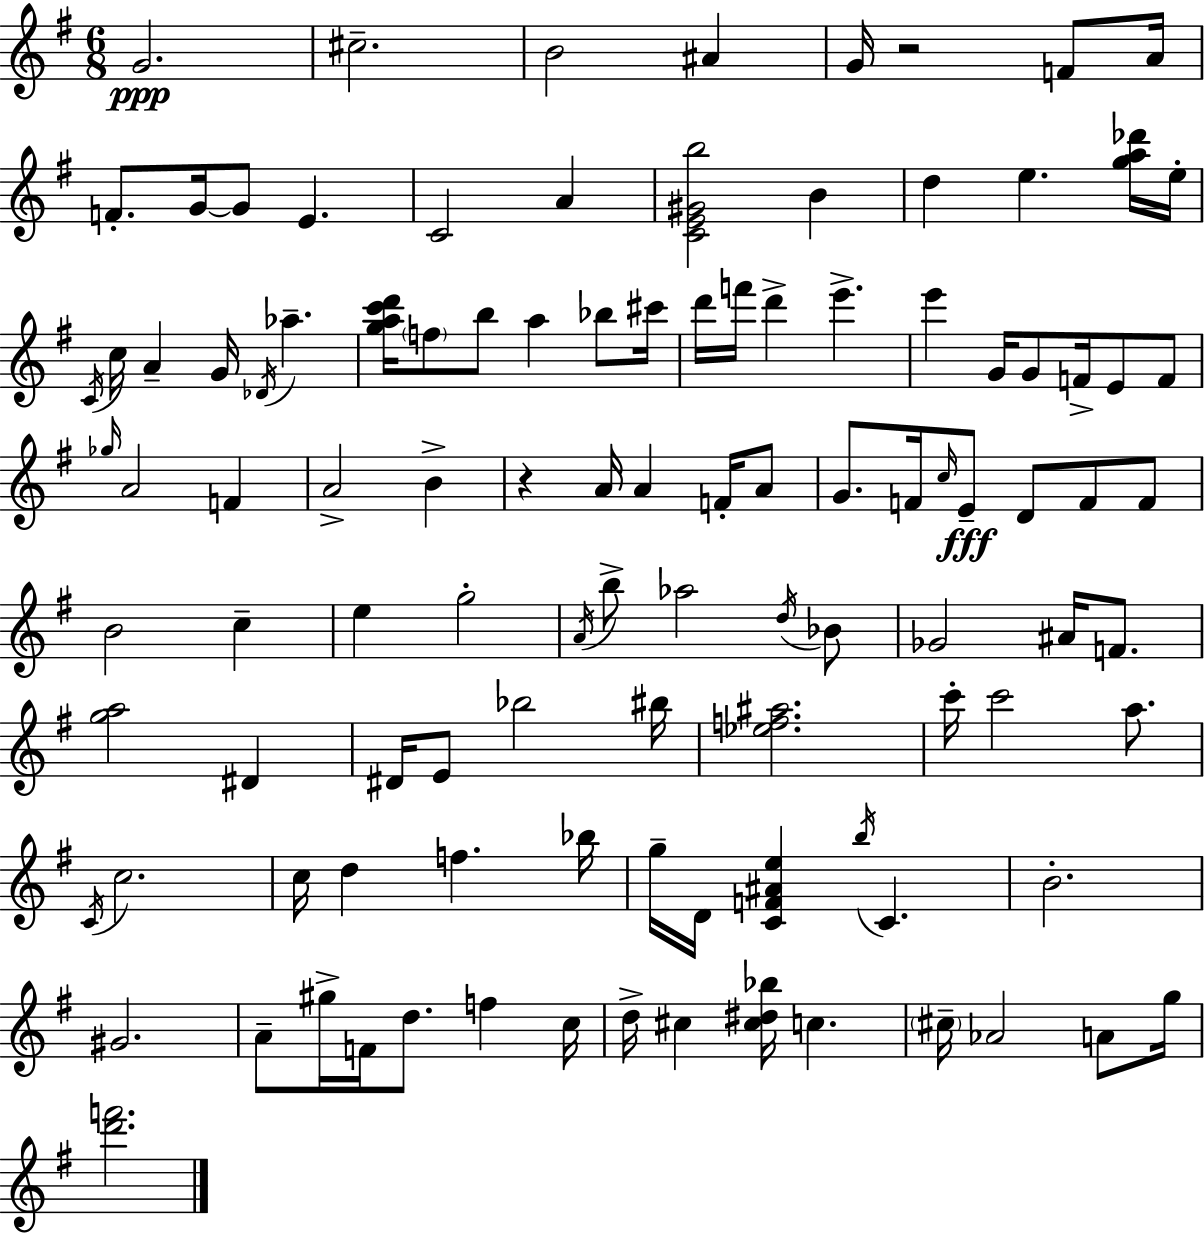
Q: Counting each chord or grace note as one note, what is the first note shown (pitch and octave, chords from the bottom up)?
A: G4